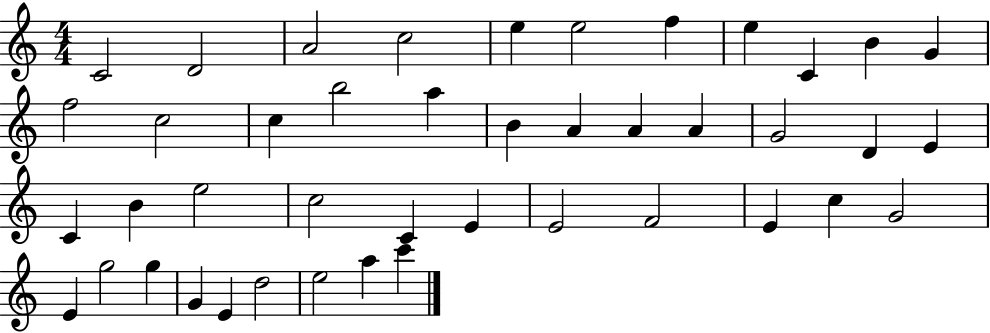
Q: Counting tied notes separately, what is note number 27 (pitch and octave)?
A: C5